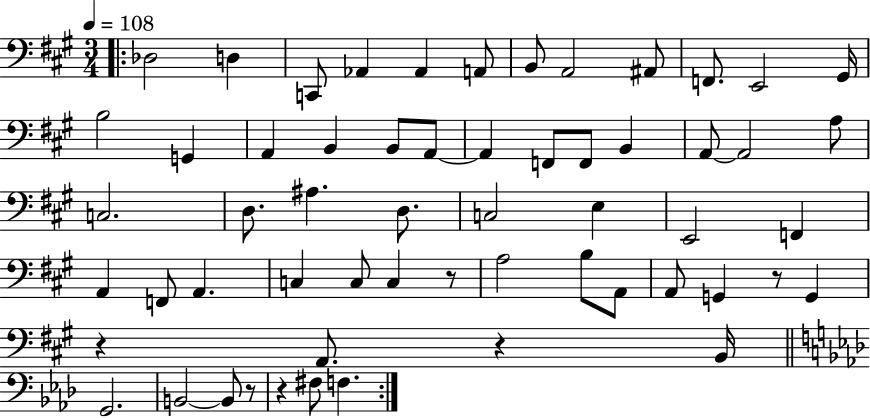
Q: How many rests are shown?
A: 6